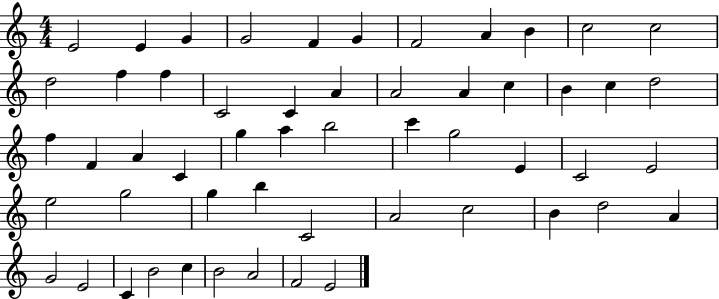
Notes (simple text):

E4/h E4/q G4/q G4/h F4/q G4/q F4/h A4/q B4/q C5/h C5/h D5/h F5/q F5/q C4/h C4/q A4/q A4/h A4/q C5/q B4/q C5/q D5/h F5/q F4/q A4/q C4/q G5/q A5/q B5/h C6/q G5/h E4/q C4/h E4/h E5/h G5/h G5/q B5/q C4/h A4/h C5/h B4/q D5/h A4/q G4/h E4/h C4/q B4/h C5/q B4/h A4/h F4/h E4/h